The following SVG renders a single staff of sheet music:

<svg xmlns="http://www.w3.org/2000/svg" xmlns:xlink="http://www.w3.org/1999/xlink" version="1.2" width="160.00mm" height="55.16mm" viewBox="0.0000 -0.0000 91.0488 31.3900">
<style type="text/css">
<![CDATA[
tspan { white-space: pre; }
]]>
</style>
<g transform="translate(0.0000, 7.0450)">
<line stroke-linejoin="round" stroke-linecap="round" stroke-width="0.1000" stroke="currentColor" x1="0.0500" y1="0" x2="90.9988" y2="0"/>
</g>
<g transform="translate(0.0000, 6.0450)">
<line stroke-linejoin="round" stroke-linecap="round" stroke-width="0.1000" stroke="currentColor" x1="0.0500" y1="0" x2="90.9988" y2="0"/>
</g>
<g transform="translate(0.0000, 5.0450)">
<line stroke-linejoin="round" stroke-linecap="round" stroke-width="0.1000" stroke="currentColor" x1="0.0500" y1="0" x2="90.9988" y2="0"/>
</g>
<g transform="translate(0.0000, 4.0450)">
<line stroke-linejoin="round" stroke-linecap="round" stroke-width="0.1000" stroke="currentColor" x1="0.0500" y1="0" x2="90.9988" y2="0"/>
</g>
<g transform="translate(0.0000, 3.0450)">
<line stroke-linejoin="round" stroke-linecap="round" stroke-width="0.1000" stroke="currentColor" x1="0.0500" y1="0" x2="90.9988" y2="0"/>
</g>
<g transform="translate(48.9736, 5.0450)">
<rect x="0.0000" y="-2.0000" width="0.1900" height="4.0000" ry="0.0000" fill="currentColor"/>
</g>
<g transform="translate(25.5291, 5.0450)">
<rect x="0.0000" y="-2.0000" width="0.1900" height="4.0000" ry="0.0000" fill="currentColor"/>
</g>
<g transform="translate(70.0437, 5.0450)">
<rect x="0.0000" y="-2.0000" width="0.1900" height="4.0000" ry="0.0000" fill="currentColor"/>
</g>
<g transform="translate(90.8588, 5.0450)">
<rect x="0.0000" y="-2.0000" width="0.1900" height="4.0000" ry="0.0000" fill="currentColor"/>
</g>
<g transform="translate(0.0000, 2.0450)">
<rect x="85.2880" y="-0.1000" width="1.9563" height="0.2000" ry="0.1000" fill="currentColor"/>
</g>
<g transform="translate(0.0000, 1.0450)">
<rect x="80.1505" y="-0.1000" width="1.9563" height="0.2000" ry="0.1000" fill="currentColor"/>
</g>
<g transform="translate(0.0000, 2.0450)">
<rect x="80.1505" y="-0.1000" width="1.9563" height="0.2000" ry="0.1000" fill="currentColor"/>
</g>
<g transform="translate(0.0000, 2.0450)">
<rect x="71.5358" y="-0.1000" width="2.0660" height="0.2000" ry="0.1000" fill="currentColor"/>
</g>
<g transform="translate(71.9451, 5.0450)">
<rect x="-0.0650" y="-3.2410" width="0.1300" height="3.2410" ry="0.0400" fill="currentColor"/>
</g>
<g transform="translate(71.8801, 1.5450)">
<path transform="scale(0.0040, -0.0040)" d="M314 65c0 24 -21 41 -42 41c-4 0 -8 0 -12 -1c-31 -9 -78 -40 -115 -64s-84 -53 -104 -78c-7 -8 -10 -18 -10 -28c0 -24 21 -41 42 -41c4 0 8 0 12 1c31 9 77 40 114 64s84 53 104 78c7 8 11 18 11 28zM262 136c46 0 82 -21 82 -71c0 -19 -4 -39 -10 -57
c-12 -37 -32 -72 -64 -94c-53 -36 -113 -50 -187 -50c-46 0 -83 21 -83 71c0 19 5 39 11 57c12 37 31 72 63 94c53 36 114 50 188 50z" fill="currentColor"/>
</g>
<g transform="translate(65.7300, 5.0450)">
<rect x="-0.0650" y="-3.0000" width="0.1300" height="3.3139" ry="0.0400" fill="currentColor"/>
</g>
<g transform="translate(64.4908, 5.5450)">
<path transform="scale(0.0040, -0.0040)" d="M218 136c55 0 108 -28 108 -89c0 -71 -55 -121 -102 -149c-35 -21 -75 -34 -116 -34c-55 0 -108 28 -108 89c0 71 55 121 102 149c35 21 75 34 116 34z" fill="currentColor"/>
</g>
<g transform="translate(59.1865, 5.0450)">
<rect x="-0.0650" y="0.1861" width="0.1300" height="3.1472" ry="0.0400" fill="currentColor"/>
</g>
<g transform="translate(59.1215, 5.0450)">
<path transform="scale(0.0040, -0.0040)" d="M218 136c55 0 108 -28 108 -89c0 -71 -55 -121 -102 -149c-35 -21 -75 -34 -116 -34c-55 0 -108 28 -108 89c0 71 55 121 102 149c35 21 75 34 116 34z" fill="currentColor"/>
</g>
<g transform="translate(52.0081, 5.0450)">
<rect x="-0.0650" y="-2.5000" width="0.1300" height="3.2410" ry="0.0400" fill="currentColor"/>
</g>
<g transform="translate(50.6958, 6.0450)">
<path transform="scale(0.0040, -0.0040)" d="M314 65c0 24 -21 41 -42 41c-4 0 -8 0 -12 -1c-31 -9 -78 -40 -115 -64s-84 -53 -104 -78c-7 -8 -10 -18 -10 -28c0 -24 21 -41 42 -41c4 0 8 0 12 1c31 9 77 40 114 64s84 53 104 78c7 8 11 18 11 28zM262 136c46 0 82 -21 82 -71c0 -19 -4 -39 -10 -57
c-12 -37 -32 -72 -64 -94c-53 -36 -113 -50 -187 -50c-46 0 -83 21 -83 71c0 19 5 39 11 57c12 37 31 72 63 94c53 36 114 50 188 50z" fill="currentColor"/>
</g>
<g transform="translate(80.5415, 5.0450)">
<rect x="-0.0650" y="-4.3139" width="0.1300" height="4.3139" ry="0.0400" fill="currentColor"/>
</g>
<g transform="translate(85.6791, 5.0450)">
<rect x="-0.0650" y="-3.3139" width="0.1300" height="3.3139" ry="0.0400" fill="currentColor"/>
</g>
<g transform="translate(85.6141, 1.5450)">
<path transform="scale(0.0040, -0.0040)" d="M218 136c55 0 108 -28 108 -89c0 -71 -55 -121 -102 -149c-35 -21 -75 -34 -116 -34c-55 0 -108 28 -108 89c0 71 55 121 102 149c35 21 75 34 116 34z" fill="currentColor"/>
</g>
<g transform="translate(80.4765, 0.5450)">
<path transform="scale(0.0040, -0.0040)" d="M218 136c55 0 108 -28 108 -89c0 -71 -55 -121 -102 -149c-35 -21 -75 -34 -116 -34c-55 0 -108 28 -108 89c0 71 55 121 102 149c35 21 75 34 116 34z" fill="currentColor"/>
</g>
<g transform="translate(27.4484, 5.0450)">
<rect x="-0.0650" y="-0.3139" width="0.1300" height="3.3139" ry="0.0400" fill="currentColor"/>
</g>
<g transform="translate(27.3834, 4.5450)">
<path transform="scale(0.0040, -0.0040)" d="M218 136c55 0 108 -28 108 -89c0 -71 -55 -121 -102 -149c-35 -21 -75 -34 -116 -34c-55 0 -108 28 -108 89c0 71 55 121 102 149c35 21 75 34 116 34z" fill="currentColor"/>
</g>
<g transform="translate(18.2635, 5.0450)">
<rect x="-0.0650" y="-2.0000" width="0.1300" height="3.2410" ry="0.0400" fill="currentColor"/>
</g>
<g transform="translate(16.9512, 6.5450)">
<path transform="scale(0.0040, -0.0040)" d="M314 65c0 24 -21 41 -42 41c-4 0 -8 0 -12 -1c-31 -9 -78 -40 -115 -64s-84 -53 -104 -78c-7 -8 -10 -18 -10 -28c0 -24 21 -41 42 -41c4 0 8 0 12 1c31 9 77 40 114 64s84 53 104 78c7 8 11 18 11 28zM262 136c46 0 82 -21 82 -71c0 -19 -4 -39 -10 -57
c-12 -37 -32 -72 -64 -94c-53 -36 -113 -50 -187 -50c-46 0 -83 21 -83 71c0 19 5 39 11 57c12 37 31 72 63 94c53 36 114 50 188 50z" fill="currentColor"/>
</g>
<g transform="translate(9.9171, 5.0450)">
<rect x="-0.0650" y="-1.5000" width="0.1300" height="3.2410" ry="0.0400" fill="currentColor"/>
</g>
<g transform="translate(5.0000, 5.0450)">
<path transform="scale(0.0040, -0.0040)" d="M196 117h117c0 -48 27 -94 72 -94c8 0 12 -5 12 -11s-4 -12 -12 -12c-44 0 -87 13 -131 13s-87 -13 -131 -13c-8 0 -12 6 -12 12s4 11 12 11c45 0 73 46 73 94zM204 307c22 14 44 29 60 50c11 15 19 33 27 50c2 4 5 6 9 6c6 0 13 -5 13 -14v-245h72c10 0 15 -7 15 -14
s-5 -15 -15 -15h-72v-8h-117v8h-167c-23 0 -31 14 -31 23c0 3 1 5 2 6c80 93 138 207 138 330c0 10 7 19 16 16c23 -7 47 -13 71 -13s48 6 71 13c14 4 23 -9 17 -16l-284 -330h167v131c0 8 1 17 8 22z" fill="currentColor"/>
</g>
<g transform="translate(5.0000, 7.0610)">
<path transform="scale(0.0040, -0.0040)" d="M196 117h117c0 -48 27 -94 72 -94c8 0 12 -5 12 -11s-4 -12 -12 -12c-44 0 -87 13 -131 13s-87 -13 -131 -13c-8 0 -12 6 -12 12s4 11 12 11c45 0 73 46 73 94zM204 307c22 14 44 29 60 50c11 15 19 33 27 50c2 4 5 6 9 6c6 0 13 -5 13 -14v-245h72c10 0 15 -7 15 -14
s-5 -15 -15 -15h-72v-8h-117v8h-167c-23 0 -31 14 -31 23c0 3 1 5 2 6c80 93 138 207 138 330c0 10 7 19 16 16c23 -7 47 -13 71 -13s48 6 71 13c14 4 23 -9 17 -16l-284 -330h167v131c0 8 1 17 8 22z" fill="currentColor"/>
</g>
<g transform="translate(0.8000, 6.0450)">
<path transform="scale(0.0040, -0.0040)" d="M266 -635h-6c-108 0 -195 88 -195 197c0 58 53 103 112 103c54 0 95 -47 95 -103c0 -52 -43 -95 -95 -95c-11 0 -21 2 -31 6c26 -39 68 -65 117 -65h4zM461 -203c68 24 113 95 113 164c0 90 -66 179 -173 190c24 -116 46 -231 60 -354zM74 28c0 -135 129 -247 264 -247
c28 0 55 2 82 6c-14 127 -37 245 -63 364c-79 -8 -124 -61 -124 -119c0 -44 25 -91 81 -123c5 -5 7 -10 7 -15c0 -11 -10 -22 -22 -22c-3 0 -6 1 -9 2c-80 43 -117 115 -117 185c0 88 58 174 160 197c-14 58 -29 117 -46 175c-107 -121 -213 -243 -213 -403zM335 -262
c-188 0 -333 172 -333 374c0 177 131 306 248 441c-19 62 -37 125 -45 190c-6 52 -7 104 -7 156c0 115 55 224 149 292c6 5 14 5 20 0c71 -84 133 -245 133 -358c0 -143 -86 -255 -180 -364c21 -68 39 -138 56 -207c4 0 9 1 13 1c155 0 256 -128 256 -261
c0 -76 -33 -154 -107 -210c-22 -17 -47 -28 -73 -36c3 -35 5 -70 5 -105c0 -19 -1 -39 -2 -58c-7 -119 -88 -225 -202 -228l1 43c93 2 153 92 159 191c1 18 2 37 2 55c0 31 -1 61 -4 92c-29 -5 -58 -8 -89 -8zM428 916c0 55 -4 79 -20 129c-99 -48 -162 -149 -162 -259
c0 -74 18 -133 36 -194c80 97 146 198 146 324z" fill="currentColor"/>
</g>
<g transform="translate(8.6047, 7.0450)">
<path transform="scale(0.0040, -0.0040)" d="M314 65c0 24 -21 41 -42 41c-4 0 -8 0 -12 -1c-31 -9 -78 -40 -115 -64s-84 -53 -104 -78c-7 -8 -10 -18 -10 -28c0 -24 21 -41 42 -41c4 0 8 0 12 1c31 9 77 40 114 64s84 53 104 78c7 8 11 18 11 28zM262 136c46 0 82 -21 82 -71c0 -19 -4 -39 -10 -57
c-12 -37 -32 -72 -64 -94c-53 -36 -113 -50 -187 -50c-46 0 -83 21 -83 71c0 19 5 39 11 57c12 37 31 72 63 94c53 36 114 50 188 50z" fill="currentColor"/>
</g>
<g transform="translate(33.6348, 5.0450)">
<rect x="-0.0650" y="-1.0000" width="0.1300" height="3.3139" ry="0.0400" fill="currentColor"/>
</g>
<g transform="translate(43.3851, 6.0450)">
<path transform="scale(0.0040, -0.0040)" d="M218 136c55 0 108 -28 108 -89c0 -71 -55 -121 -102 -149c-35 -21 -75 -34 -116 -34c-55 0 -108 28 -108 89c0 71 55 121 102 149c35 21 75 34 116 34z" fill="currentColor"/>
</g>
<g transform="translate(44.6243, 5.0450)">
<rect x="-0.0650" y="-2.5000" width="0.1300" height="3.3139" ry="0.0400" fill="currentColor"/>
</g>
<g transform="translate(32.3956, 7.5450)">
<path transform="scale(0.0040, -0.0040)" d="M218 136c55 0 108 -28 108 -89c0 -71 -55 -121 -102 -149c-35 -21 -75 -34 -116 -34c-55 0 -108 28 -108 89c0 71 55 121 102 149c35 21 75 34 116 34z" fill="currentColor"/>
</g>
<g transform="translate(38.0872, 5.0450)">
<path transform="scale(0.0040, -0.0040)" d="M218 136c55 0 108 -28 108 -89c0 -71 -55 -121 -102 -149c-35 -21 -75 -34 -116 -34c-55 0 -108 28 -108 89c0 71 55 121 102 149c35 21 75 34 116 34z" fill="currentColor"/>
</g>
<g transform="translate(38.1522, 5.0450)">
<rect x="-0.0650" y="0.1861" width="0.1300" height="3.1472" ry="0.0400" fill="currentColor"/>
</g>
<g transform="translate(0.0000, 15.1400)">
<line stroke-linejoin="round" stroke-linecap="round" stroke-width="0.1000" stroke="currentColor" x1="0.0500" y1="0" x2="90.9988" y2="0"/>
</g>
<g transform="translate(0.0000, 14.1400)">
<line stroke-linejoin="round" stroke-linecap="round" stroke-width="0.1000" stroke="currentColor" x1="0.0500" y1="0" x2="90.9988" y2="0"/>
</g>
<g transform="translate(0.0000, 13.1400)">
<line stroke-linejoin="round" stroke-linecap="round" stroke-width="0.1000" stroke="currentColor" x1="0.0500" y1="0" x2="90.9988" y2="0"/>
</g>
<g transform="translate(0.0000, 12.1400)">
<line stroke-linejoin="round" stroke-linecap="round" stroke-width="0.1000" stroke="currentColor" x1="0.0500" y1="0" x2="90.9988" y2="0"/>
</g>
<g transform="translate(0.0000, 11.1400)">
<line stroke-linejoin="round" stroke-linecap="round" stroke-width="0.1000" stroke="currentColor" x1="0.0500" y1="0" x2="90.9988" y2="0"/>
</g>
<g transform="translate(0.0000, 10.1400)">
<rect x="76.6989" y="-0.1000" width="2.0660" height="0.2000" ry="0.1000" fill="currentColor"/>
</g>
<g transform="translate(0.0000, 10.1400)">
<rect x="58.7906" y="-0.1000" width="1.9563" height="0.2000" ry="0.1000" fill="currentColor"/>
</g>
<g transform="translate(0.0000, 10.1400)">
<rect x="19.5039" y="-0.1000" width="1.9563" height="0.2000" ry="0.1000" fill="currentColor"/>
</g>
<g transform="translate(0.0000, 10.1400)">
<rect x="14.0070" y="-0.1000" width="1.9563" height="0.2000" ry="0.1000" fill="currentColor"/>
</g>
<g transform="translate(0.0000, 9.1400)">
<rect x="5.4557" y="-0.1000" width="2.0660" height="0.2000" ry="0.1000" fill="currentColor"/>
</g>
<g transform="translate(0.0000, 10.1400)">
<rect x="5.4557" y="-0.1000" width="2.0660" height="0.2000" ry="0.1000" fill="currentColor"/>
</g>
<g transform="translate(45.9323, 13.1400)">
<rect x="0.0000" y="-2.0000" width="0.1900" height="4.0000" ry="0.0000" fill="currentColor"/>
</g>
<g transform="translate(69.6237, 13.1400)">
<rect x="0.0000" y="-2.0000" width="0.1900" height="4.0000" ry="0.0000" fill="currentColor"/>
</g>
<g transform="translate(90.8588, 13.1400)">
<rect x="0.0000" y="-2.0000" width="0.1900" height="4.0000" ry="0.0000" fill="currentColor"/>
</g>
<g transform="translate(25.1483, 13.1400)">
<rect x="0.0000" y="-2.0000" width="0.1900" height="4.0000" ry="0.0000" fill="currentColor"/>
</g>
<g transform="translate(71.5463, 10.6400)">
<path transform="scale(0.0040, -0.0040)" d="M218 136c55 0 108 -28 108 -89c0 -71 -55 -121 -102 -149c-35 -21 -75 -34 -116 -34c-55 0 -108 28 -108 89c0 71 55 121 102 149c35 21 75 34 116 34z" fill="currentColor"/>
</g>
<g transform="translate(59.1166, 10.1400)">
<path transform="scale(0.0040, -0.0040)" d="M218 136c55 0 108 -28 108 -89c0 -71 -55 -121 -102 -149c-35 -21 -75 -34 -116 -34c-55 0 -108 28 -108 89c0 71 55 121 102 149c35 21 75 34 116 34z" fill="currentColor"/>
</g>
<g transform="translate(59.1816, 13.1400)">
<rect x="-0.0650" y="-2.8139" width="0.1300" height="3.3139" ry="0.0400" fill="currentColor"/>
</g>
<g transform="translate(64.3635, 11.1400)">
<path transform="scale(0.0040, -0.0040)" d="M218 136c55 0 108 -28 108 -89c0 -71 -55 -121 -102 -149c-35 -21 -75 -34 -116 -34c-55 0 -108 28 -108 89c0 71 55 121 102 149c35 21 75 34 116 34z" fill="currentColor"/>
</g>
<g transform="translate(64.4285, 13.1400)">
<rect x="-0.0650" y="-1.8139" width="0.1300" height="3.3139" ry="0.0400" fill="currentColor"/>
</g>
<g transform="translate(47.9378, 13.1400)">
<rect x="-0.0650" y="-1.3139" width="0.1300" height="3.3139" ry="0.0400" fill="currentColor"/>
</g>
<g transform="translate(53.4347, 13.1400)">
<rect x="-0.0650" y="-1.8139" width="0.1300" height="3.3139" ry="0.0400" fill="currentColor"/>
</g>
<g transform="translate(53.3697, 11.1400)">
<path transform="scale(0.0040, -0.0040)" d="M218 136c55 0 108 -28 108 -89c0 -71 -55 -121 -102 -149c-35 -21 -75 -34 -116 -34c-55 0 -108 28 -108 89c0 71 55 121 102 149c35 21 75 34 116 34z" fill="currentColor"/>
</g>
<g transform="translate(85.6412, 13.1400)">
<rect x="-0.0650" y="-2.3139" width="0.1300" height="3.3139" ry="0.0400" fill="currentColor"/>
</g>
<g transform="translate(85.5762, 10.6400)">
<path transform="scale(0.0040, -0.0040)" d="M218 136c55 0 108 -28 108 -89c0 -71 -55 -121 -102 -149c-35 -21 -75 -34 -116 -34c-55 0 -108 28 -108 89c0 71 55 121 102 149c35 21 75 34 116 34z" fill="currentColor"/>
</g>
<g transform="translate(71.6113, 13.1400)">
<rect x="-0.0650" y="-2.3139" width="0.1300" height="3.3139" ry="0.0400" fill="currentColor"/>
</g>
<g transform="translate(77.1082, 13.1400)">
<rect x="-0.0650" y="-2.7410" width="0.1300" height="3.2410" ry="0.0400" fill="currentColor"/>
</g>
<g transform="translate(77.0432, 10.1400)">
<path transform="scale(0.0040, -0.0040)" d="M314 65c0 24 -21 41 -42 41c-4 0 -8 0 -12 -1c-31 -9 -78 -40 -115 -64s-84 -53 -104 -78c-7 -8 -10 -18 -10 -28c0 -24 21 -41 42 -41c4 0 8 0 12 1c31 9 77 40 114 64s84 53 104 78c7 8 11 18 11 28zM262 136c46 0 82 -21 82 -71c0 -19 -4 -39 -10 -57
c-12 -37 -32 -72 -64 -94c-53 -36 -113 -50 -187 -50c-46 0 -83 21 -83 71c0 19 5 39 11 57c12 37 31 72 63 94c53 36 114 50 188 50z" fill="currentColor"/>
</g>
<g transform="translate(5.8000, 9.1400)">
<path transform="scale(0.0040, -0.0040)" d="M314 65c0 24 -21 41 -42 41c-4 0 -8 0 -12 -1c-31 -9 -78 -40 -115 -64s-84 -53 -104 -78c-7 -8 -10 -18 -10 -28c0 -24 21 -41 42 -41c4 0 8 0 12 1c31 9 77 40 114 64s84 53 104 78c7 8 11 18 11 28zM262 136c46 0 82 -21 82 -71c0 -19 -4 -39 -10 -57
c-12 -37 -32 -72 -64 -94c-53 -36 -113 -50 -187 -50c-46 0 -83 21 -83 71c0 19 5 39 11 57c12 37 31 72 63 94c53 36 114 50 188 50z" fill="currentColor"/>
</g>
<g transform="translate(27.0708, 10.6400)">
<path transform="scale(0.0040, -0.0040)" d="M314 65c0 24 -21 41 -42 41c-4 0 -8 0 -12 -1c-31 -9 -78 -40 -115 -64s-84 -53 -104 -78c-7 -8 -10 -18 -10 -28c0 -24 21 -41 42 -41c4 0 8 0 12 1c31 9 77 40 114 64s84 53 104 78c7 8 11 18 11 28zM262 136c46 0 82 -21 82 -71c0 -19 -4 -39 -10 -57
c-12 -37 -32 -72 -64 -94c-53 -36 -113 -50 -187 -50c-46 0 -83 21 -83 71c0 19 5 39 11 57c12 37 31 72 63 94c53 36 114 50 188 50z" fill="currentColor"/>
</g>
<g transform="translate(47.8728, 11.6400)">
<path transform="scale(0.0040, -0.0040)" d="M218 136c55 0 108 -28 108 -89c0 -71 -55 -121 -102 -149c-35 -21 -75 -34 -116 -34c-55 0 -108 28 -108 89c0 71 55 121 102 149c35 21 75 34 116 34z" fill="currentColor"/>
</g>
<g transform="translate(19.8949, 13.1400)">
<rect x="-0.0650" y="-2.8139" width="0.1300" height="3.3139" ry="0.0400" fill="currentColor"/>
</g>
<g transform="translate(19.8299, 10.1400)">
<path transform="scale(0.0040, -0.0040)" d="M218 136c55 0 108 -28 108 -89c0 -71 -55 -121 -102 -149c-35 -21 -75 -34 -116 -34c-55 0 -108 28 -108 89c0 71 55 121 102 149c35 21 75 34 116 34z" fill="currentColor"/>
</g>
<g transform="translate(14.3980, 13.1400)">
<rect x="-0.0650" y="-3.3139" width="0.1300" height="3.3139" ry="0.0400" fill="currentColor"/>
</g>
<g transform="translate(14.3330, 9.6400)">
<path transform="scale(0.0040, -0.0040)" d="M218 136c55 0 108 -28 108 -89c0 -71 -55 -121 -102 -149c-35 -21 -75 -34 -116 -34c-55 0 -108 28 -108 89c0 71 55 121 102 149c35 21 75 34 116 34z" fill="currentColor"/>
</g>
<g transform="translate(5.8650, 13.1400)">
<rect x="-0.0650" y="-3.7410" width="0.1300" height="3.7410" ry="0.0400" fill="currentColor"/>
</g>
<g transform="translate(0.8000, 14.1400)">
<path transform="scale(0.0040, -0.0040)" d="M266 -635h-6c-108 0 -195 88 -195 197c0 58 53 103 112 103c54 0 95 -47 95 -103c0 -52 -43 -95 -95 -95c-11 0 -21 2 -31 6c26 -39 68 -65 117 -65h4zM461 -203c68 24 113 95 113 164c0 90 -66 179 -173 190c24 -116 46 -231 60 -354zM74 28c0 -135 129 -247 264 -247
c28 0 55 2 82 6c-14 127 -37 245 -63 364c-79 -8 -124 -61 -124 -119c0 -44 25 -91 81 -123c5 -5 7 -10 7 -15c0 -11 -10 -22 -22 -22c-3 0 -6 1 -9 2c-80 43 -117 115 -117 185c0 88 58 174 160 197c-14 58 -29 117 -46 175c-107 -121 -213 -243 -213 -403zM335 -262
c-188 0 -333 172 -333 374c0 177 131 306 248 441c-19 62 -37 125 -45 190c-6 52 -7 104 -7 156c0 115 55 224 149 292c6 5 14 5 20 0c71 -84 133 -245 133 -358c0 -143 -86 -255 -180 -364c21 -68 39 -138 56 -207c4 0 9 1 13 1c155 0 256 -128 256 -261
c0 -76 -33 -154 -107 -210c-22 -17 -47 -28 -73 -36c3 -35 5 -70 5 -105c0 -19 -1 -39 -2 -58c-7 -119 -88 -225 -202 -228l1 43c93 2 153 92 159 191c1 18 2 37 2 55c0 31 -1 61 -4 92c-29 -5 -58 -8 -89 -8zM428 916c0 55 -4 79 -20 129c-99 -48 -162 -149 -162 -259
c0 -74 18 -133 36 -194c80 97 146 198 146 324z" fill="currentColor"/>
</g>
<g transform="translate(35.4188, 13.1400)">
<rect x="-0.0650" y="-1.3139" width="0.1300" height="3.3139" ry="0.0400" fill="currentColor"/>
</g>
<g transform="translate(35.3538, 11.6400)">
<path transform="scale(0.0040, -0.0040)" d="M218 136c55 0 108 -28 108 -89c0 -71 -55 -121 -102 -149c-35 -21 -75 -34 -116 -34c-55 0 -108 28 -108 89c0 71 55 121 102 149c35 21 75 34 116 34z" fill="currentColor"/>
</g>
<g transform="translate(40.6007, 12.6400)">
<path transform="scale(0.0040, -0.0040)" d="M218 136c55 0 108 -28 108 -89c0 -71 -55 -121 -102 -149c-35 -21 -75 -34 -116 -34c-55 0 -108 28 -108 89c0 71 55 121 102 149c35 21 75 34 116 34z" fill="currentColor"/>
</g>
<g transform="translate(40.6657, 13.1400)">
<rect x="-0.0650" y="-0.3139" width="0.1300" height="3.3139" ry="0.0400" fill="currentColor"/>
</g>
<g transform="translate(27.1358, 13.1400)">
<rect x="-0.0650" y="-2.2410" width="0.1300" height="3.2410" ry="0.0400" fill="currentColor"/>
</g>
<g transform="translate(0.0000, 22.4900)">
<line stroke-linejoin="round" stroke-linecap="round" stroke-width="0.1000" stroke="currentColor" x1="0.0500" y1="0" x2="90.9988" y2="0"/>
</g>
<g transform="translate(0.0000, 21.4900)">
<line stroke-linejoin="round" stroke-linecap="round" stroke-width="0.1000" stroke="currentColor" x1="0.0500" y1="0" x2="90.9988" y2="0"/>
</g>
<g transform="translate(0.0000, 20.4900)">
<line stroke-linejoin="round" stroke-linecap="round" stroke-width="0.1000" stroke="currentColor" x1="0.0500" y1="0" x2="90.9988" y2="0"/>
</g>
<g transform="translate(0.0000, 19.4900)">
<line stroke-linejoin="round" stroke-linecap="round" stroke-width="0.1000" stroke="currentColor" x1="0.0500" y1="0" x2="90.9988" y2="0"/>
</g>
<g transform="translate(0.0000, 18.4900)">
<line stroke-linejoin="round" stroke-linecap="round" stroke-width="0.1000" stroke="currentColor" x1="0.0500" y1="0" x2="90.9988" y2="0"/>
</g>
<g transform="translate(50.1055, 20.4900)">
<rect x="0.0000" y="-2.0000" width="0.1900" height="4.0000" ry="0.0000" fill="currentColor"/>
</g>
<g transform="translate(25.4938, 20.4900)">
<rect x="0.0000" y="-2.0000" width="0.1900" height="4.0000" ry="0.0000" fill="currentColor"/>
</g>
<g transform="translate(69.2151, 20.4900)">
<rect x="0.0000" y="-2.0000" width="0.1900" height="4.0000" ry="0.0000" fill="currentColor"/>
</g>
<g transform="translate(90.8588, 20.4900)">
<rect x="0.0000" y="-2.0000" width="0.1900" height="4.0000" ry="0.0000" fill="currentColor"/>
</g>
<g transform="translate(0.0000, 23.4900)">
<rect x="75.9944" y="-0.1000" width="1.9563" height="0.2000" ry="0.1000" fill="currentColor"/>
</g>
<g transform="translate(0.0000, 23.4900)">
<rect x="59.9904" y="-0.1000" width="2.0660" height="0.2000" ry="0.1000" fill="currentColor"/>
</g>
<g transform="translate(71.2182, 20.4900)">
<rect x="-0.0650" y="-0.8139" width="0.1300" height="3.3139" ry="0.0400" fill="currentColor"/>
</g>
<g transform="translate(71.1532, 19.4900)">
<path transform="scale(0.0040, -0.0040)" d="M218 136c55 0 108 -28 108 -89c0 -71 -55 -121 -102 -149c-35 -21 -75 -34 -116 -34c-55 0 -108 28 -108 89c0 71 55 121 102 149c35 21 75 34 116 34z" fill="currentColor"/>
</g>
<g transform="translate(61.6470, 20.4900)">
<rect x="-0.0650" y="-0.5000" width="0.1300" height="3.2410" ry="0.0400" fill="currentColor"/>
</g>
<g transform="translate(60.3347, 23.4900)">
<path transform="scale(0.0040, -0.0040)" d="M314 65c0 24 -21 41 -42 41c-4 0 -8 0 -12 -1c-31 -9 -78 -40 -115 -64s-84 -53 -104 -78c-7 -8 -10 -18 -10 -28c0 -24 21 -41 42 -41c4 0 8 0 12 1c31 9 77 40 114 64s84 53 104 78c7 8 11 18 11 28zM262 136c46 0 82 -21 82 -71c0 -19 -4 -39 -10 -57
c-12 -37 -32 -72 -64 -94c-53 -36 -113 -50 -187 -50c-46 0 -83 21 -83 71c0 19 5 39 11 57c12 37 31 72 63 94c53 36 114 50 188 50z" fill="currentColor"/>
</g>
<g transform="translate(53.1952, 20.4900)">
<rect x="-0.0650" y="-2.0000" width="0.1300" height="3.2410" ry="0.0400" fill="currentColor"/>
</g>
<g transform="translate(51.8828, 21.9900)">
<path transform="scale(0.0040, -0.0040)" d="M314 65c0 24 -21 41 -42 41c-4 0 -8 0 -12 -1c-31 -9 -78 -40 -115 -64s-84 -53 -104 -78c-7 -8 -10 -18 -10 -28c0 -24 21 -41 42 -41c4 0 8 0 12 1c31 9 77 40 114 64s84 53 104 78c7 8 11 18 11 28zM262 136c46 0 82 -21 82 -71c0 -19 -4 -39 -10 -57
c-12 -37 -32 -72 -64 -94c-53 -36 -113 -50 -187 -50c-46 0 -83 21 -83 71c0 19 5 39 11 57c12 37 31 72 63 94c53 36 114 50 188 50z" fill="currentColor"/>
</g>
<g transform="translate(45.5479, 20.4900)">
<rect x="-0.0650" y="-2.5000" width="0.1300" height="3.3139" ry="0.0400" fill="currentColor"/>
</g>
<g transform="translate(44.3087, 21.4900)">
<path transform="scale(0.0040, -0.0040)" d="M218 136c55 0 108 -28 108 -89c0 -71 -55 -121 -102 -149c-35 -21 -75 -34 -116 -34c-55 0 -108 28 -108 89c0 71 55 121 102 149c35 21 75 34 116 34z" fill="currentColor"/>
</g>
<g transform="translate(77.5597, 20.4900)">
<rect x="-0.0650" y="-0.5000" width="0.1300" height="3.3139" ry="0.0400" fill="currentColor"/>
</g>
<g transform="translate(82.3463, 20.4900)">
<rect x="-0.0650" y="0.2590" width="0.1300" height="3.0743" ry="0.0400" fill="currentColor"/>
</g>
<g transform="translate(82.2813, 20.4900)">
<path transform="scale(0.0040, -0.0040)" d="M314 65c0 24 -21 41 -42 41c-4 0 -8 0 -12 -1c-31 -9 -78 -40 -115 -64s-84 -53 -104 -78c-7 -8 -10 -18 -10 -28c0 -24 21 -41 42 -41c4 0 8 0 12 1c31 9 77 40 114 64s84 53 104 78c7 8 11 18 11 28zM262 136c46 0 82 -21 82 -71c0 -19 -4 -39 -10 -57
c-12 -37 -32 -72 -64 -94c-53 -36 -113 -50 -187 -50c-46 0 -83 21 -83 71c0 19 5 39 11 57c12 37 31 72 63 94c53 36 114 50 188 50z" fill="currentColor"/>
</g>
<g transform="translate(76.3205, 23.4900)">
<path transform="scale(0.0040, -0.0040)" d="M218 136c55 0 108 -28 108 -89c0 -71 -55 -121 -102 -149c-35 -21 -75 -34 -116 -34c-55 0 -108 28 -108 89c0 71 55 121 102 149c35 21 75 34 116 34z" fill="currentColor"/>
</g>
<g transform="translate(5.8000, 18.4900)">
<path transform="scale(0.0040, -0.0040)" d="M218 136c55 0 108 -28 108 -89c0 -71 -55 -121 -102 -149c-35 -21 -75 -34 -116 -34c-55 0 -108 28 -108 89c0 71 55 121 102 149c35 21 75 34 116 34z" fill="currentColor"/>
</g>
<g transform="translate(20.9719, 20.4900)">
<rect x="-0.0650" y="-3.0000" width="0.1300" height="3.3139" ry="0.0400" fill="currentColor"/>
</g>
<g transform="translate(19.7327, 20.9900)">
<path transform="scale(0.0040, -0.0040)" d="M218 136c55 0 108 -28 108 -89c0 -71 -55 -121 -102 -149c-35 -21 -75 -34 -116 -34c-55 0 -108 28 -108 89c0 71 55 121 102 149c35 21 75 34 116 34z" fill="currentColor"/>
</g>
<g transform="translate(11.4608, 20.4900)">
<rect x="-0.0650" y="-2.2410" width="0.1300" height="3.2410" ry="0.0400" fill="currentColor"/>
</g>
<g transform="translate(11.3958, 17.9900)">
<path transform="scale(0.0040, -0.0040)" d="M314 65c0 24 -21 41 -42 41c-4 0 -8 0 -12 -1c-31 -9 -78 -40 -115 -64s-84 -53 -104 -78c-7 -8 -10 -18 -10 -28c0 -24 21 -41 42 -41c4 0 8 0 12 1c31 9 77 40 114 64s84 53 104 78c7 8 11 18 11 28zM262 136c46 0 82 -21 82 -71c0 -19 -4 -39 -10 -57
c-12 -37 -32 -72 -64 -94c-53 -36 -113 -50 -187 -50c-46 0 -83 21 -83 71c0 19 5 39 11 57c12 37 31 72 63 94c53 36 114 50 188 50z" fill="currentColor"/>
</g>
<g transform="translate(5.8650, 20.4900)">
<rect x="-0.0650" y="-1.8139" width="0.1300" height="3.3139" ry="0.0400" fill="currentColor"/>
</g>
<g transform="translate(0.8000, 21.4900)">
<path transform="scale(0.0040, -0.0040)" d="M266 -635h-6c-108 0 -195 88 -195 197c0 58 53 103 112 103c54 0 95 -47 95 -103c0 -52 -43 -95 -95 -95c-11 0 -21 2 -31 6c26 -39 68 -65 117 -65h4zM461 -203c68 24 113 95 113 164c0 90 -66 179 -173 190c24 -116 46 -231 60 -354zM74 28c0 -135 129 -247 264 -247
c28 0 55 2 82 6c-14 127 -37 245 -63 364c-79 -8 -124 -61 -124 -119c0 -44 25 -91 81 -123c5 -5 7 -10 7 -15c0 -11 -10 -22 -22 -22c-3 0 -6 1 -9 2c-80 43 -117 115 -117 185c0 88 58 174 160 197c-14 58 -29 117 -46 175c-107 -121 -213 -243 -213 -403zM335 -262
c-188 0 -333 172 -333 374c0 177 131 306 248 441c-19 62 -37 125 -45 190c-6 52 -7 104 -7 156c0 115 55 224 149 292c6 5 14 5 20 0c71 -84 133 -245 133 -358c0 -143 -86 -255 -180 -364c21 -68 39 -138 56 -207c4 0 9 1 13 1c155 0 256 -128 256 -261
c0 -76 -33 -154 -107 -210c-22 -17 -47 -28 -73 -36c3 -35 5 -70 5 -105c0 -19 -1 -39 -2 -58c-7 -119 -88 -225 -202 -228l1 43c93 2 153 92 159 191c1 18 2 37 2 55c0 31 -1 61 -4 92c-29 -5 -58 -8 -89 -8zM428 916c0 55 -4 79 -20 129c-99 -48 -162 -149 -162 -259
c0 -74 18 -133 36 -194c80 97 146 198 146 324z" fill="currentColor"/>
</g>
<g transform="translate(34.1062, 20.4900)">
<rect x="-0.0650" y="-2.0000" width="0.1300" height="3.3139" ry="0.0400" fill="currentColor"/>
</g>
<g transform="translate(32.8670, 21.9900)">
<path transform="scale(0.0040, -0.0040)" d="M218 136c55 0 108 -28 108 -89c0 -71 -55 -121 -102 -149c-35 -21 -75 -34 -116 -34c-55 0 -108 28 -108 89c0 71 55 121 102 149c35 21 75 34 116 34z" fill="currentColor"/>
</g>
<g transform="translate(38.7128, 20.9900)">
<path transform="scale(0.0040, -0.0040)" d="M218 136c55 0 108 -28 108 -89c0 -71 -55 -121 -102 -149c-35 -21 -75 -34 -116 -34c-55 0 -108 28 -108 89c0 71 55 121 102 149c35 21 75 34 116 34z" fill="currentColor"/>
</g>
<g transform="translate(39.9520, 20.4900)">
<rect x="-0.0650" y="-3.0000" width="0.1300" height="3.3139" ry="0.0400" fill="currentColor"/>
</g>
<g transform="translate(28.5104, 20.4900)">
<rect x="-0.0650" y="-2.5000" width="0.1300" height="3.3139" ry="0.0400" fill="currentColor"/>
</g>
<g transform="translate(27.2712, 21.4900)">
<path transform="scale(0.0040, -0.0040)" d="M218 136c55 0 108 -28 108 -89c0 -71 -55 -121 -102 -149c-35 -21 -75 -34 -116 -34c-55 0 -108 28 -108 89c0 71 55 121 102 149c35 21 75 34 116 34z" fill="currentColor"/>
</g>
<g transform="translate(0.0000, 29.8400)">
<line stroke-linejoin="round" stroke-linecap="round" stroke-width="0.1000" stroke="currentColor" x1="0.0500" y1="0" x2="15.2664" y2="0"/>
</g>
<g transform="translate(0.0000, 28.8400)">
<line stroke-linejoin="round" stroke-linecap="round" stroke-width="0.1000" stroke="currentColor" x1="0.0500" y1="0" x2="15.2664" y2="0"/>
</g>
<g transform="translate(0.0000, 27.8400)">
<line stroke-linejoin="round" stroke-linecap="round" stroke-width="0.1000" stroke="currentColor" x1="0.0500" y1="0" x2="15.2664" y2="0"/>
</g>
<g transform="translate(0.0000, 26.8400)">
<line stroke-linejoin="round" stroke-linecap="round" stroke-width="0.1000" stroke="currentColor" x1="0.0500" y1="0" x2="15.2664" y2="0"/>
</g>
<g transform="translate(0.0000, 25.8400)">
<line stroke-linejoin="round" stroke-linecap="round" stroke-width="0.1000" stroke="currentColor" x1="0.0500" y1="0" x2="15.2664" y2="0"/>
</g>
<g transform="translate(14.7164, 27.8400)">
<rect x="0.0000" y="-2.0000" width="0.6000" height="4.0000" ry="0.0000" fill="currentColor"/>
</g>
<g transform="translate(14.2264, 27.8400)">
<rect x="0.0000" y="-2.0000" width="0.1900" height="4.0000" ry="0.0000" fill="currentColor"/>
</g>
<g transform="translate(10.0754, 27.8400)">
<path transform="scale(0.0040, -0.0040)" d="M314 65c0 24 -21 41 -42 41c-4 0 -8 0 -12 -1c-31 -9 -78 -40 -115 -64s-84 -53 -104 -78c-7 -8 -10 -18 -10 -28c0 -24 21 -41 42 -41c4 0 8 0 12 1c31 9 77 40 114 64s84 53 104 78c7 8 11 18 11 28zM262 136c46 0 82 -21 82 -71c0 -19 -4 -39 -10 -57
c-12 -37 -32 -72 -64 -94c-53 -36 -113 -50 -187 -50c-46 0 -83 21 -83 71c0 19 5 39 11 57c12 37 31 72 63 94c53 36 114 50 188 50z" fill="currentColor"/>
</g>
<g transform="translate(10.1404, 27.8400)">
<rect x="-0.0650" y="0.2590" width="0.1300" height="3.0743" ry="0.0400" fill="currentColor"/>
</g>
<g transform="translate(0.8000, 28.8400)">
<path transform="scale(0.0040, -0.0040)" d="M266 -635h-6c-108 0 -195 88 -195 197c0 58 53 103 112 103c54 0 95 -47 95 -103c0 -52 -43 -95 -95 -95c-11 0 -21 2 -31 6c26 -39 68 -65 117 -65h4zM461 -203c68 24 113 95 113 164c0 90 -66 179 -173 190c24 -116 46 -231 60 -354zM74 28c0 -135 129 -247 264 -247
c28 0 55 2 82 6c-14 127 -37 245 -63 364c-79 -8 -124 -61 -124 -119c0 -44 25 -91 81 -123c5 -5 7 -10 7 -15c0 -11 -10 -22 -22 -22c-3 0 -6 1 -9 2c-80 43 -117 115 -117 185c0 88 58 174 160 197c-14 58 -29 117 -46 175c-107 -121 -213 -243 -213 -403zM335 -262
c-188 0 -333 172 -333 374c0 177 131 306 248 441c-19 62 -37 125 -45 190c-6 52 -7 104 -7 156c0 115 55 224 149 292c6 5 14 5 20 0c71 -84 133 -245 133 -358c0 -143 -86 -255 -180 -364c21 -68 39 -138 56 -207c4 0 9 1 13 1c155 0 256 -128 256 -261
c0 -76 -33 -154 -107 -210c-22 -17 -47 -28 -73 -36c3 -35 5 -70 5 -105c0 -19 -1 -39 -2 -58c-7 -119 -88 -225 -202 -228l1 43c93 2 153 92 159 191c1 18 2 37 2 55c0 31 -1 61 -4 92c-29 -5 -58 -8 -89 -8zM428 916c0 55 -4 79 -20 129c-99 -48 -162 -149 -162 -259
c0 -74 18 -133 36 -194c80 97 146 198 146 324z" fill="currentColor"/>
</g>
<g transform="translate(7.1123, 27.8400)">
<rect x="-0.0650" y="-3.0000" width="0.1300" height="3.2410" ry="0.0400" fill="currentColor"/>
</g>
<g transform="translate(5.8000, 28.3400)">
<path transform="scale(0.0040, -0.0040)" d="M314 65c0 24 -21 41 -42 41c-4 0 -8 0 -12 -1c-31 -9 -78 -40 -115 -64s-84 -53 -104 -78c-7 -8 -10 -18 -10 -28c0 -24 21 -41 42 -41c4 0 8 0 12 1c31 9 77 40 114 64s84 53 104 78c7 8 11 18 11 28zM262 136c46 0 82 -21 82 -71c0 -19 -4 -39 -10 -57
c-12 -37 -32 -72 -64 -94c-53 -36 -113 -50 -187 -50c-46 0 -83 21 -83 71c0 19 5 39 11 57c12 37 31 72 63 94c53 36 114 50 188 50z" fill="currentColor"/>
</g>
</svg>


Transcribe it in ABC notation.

X:1
T:
M:4/4
L:1/8
K:C
E4 F4 | c2 D2 B2 G2 | G4 B2 A2 | b4 d'2 b2 |
c'4 b2 a2 | g4 e2 c2 | e2 f2 a2 f2 | g2 a4 g2 |
f2 g4 A2 | G2 F2 A2 G2 | F4 C4 | d2 C2 B4 |
A4 B4 |]